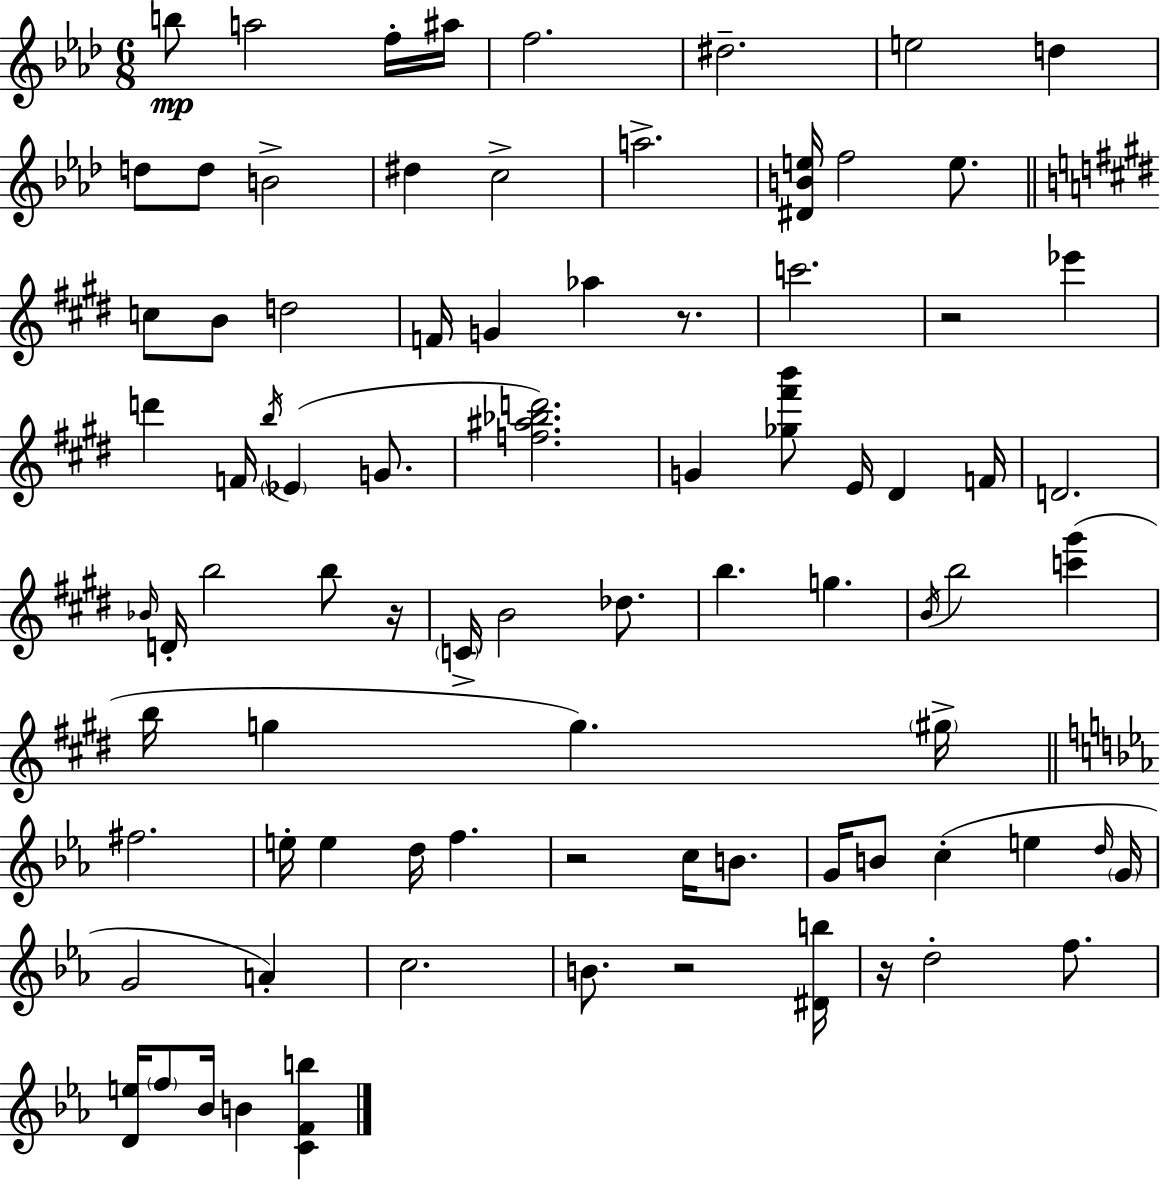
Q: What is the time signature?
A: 6/8